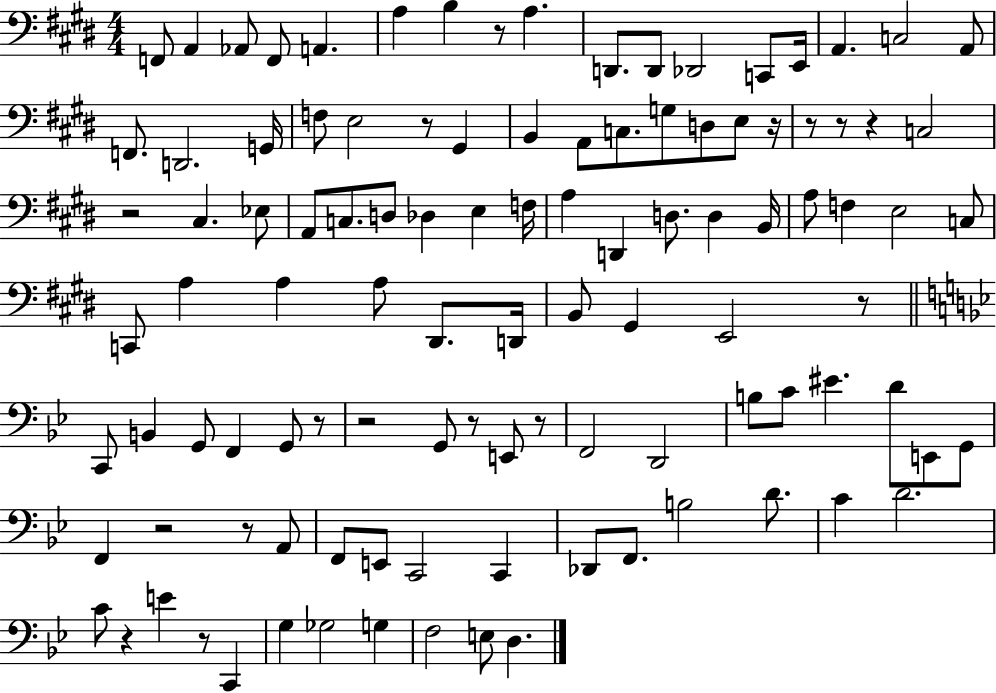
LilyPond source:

{
  \clef bass
  \numericTimeSignature
  \time 4/4
  \key e \major
  f,8 a,4 aes,8 f,8 a,4. | a4 b4 r8 a4. | d,8. d,8 des,2 c,8 e,16 | a,4. c2 a,8 | \break f,8. d,2. g,16 | f8 e2 r8 gis,4 | b,4 a,8 c8. g8 d8 e8 r16 | r8 r8 r4 c2 | \break r2 cis4. ees8 | a,8 c8. d8 des4 e4 f16 | a4 d,4 d8. d4 b,16 | a8 f4 e2 c8 | \break c,8 a4 a4 a8 dis,8. d,16 | b,8 gis,4 e,2 r8 | \bar "||" \break \key bes \major c,8 b,4 g,8 f,4 g,8 r8 | r2 g,8 r8 e,8 r8 | f,2 d,2 | b8 c'8 eis'4. d'8 e,8 g,8 | \break f,4 r2 r8 a,8 | f,8 e,8 c,2 c,4 | des,8 f,8. b2 d'8. | c'4 d'2. | \break c'8 r4 e'4 r8 c,4 | g4 ges2 g4 | f2 e8 d4. | \bar "|."
}